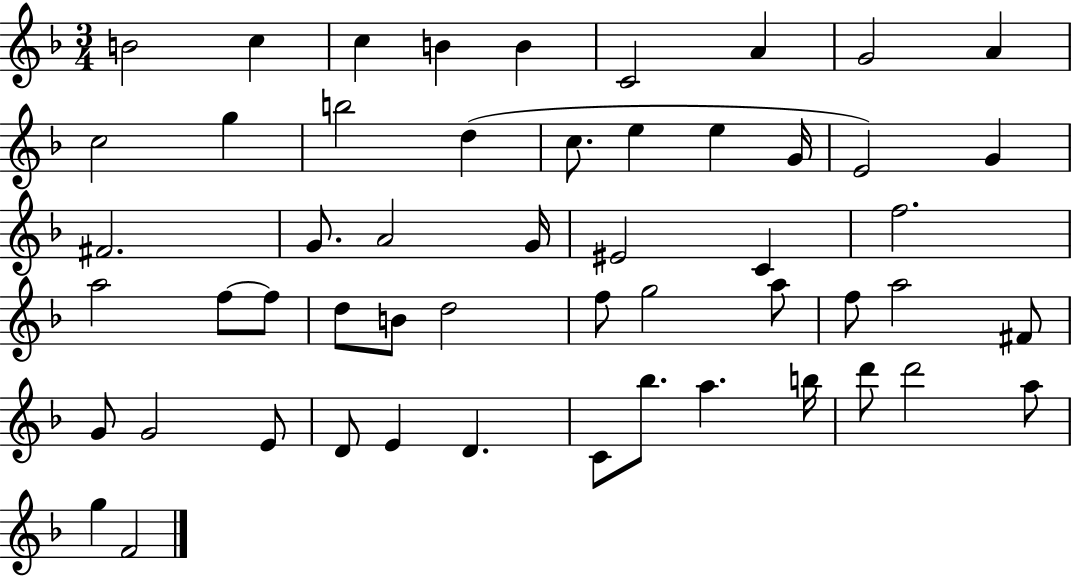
B4/h C5/q C5/q B4/q B4/q C4/h A4/q G4/h A4/q C5/h G5/q B5/h D5/q C5/e. E5/q E5/q G4/s E4/h G4/q F#4/h. G4/e. A4/h G4/s E#4/h C4/q F5/h. A5/h F5/e F5/e D5/e B4/e D5/h F5/e G5/h A5/e F5/e A5/h F#4/e G4/e G4/h E4/e D4/e E4/q D4/q. C4/e Bb5/e. A5/q. B5/s D6/e D6/h A5/e G5/q F4/h